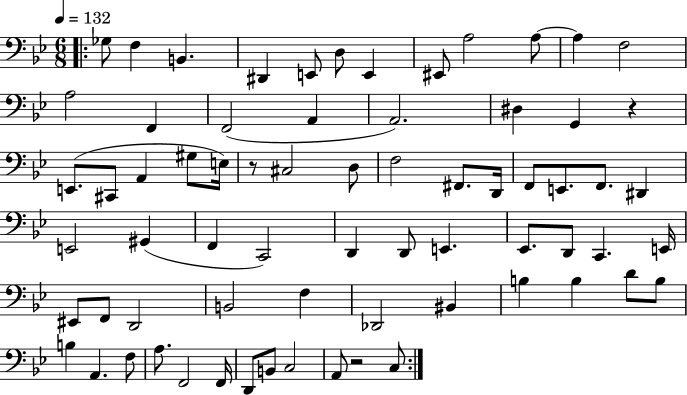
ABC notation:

X:1
T:
M:6/8
L:1/8
Q:1/4=132
K:Bb clef=bass
|: _G, F,2 =B,,3 | ^D,,2 =E,, =D, =E,,2 | ^E,, A,4 A,- | A,2 F,4 |
A,4 F,,2 | (F,,4 A,,2 | A,,6) | ^D,2 G,,2 z2 |
(=E,,3/2 ^C,, A,,2 ^G, =E,/2) | z ^C,4 D, | F,4 ^F,,3/2 D,,/2 | F,, =E,,3/2 F,,3/2 ^D,,2 |
=E,,4 (^G,,2 | F,,2 C,,4) | D,,2 D,, =E,,3 | E,,3/2 D,, C,,3 =E,,/2 |
^E,, F,, D,,4 | =B,,4 F,2 | _D,,4 ^B,,2 | =B,2 =B,2 D =B, |
=B,2 A,,3 F, | A,3/2 F,,4 F,,/2 | D,, =B,, C,4 | A,, z4 C, :|